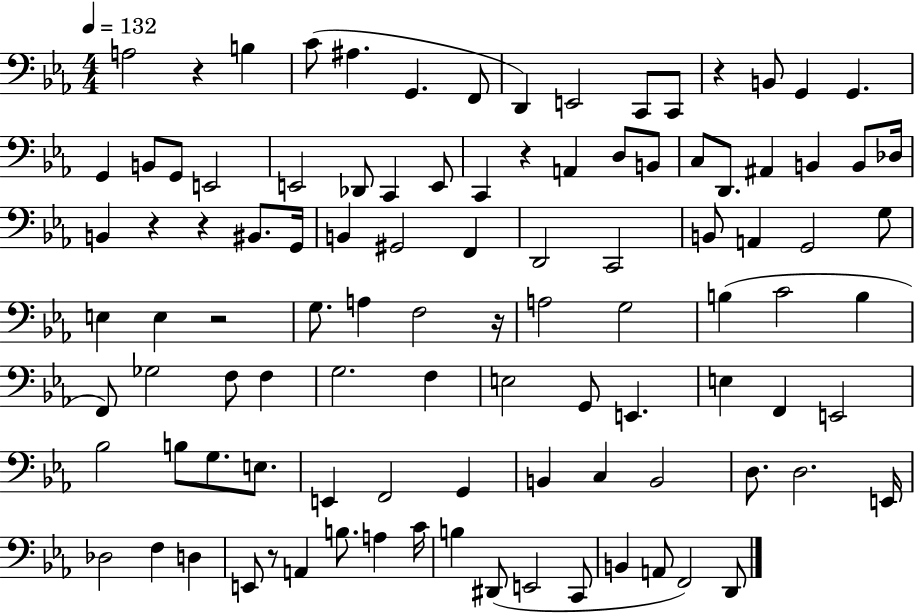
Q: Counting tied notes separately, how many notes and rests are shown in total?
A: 102